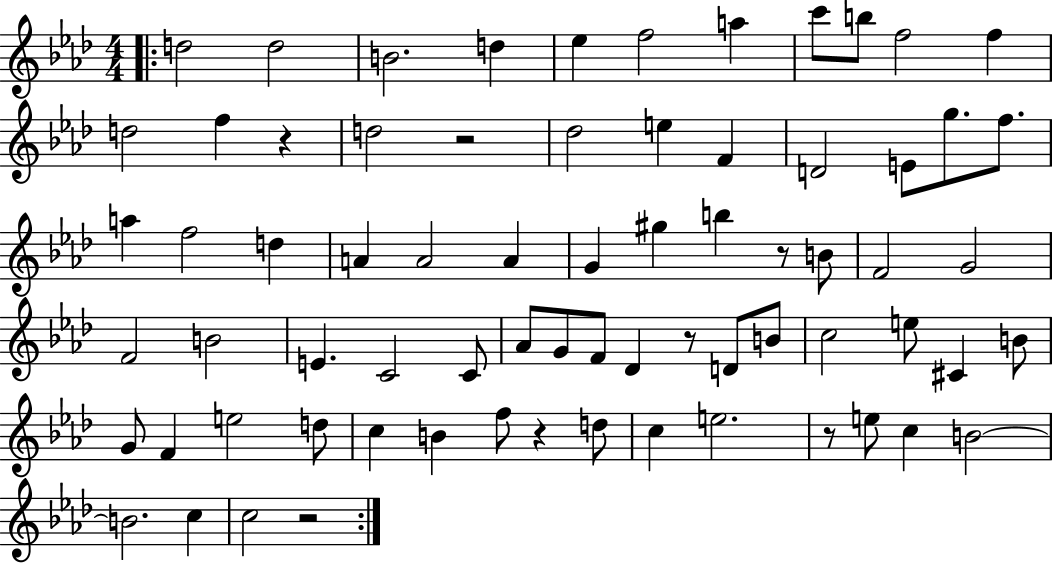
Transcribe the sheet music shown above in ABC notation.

X:1
T:
M:4/4
L:1/8
K:Ab
|: =d4 =d4 | =B6 =d2 | e2 f4 =a2 | c' =b f4 f2 |
=d4 f2 z2 | =d4 z4 | d4 =e2 F2 | =D4 =E g3/2 f3/2 |
=a2 f4 =d2 | =A2 =A4 =A2 | G2 ^g2 =b2 z =B | F4 G4 |
F4 =B4 | =E3 C4 C | A G F D2 z =D =B | c4 =e ^C2 =B |
G F2 =e4 =d | c2 =B2 f z2 =d | c2 =e6 | z =e c2 =B4- |
=B6 c2 | c4 z4 :|